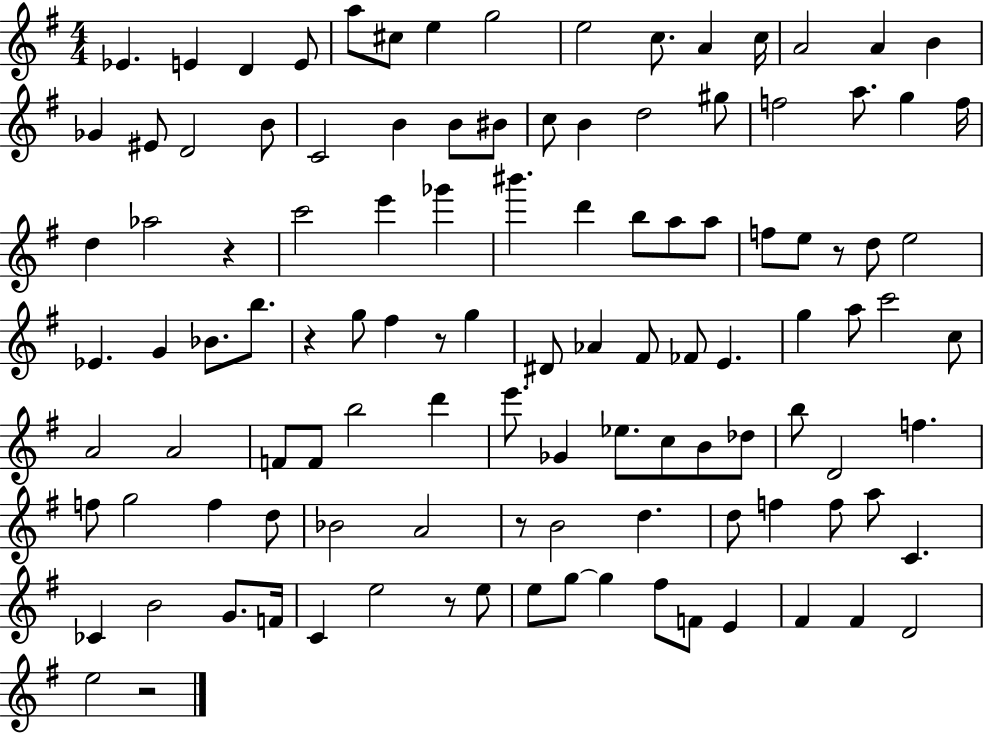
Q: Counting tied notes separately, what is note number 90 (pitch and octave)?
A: Cb4